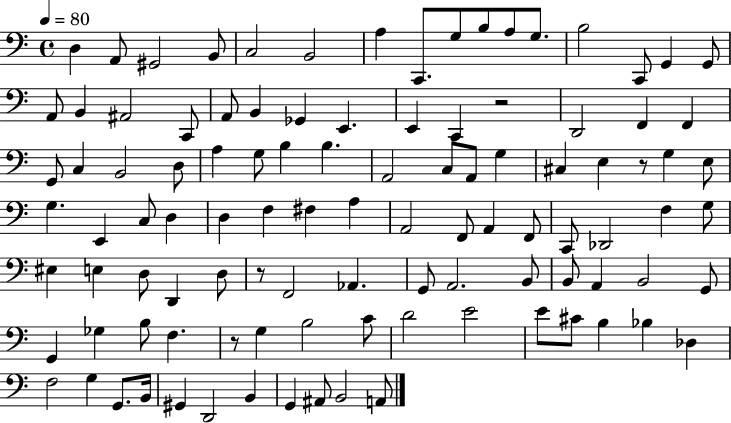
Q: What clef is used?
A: bass